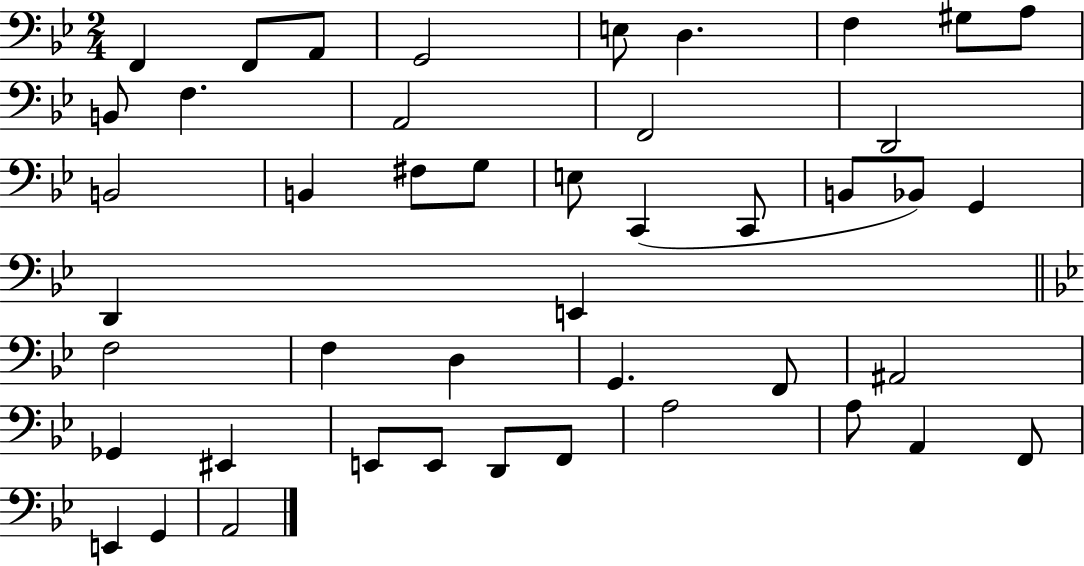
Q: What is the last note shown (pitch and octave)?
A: A2